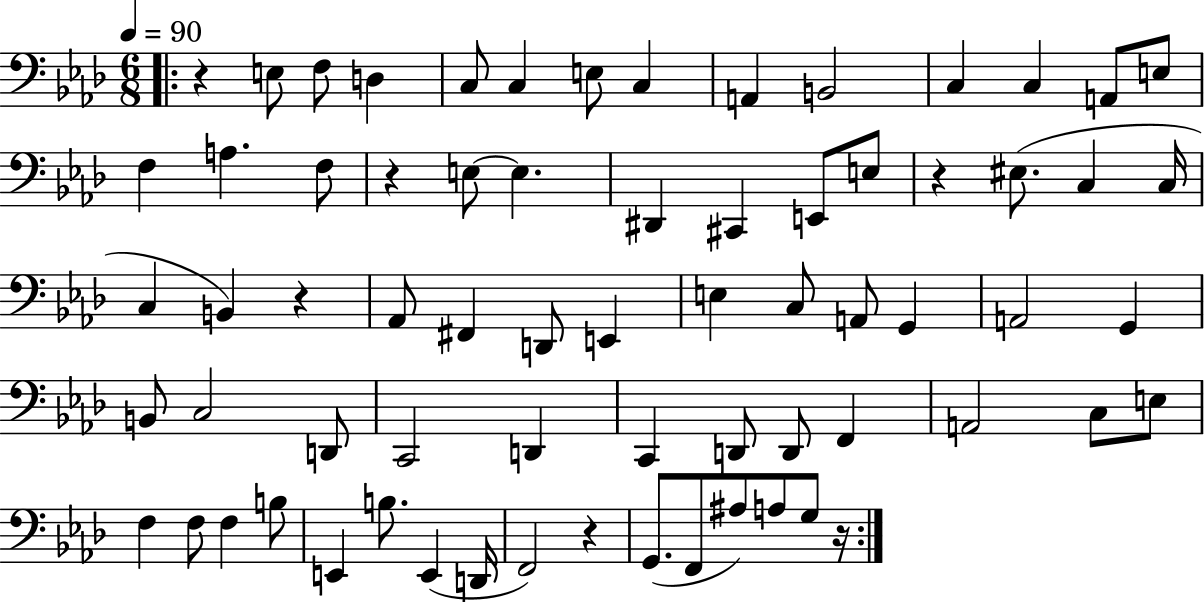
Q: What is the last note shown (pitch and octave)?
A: G3